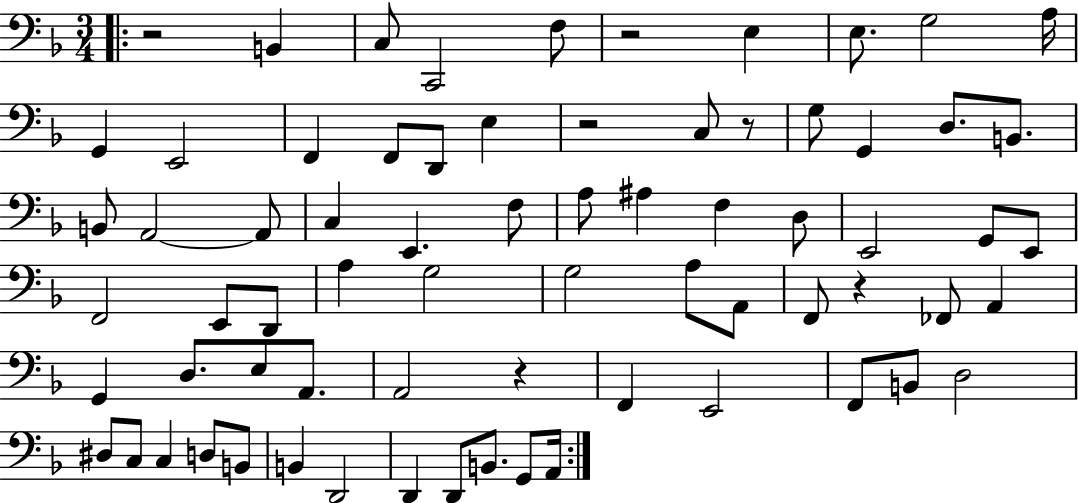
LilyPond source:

{
  \clef bass
  \numericTimeSignature
  \time 3/4
  \key f \major
  \repeat volta 2 { \bar ".|:" r2 b,4 | c8 c,2 f8 | r2 e4 | e8. g2 a16 | \break g,4 e,2 | f,4 f,8 d,8 e4 | r2 c8 r8 | g8 g,4 d8. b,8. | \break b,8 a,2~ a,8 | c4 e,4. f8 | a8 ais4 f4 d8 | e,2 g,8 e,8 | \break f,2 e,8 d,8 | a4 g2 | g2 a8 a,8 | f,8 r4 fes,8 a,4 | \break g,4 d8. e8 a,8. | a,2 r4 | f,4 e,2 | f,8 b,8 d2 | \break dis8 c8 c4 d8 b,8 | b,4 d,2 | d,4 d,8 b,8. g,8 a,16 | }
}